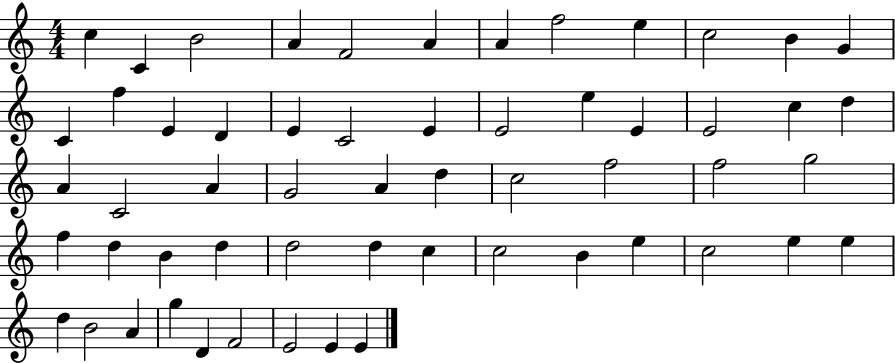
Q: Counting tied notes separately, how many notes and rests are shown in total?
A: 57